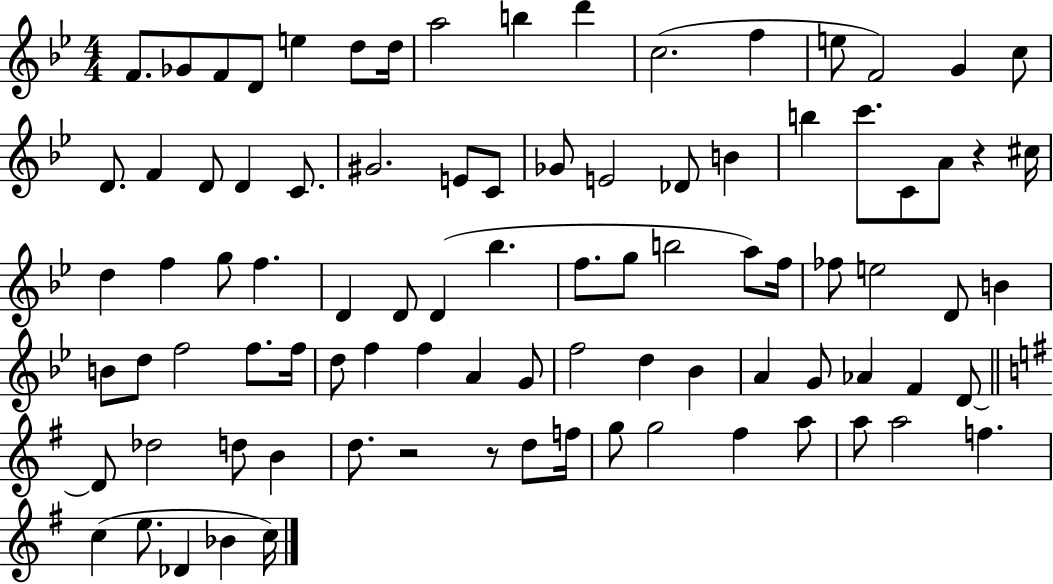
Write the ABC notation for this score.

X:1
T:
M:4/4
L:1/8
K:Bb
F3/2 _G F D =e2 d d/2 | a4 =b2 d'2 | (c6 f2 | =e F4) G2 c |
D3/2 F2 D D2 C3/2 | ^G6 =E C | _G =E4 _D =B2 | =b2 c'3/2 C A z2 ^c/2 |
d2 f2 g f3 | D2 D (D2 b3 | f3/2 g =b4 a) f/2 | _f =e4 D =B2 |
=B d f4 f3/2 f/2 | d f2 f2 A2 G | f4 d2 B2 | A2 G _A2 F2 D- ||
K:G
D _d4 =d B2 | d3/2 z4 z d =f/2 | g g4 f2 a | a a4 =f3 |
(c2 e3/2 _D2 _B2 c/2) |]